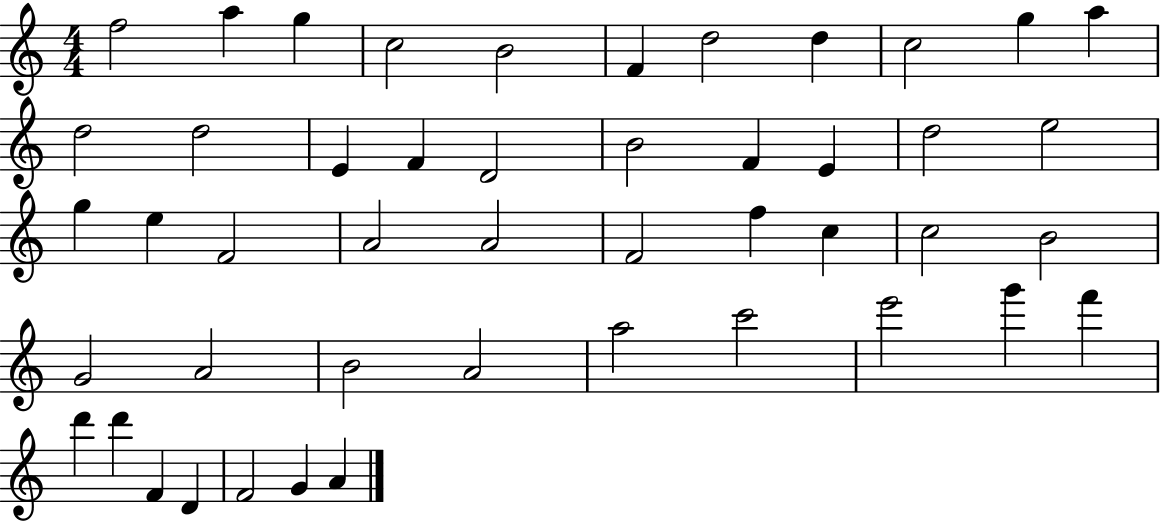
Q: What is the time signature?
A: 4/4